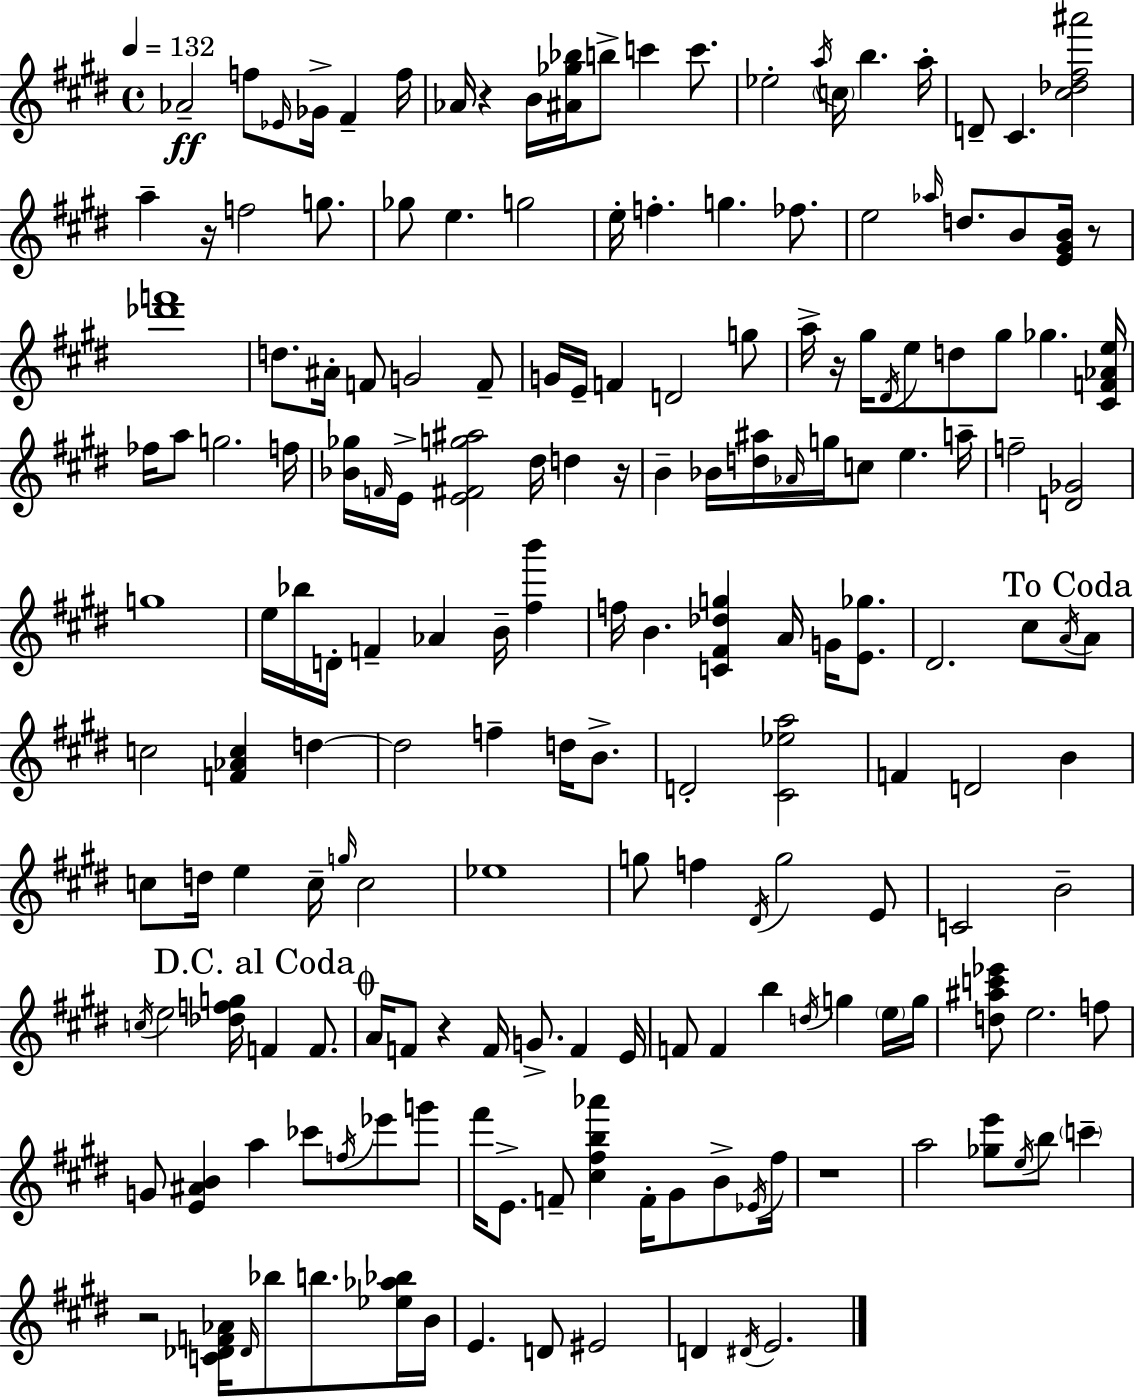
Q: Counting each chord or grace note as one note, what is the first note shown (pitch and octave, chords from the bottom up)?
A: Ab4